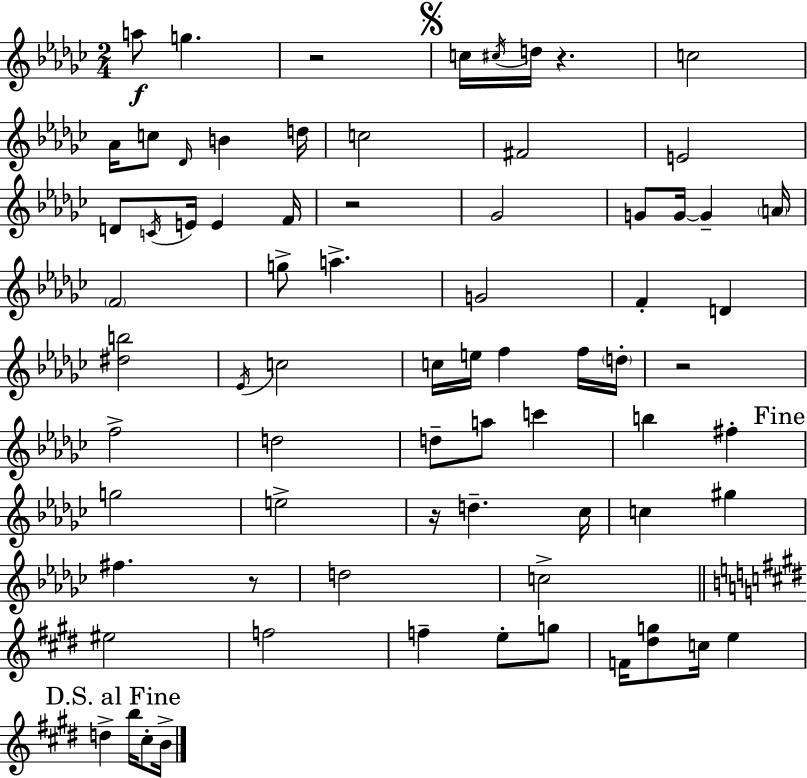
X:1
T:
M:2/4
L:1/8
K:Ebm
!f!=a =g3 | z4 !segno!| =c/2 {/^c/2} =d/2 z3 | =c4 |
A/2 =c {D/2} =B2 =d/2 | =c4 | ^F4 | =E4 |
=D {/=C/2} =E/2 =E2 F/2 | z4 | G4 | =G =G/2- !tenuto!=G2 =A/2 |
F4 | !accent!=g !accent!=a3 | =G4 | .F2 =D2 |
[^d=b]4 | {/E/2} =c4 | =c/2 =e/2 f2 f/2 .=d/2 | z4 |
!accent!f4 | =d4 | !tenuto!=d =a =c'2 | =b2 .^f2 "^Fine"|
=g4 | !accent!=e4 | z/2 !tenuto!=d3 c/2 | =c2 ^g2 |
^f3 z | =d4 | !accent!=c4 ||
K:E
^e4 | =f4 | !tenuto!=f2 .e =g | =F/2 [d=g] =c/2 e2 |
!accent!=d2 b/2 .c !accent!B/2 "^D.S. al Fine"|]